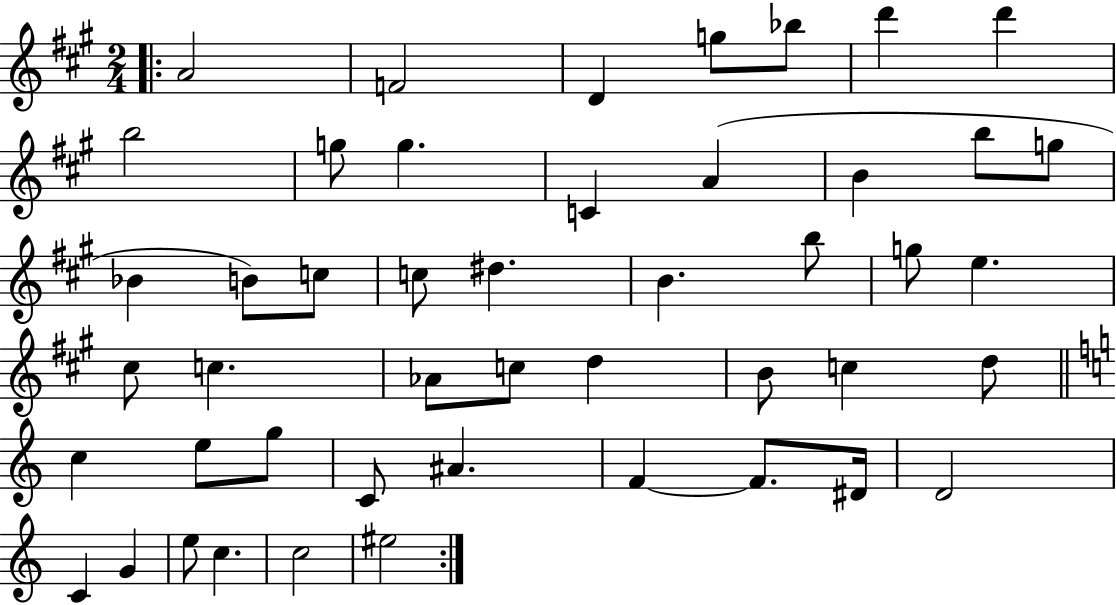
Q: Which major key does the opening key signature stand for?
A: A major